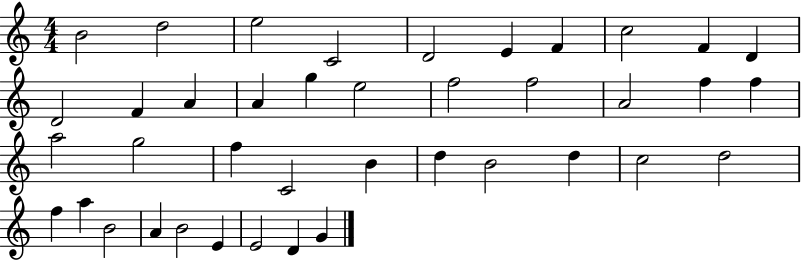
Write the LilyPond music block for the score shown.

{
  \clef treble
  \numericTimeSignature
  \time 4/4
  \key c \major
  b'2 d''2 | e''2 c'2 | d'2 e'4 f'4 | c''2 f'4 d'4 | \break d'2 f'4 a'4 | a'4 g''4 e''2 | f''2 f''2 | a'2 f''4 f''4 | \break a''2 g''2 | f''4 c'2 b'4 | d''4 b'2 d''4 | c''2 d''2 | \break f''4 a''4 b'2 | a'4 b'2 e'4 | e'2 d'4 g'4 | \bar "|."
}